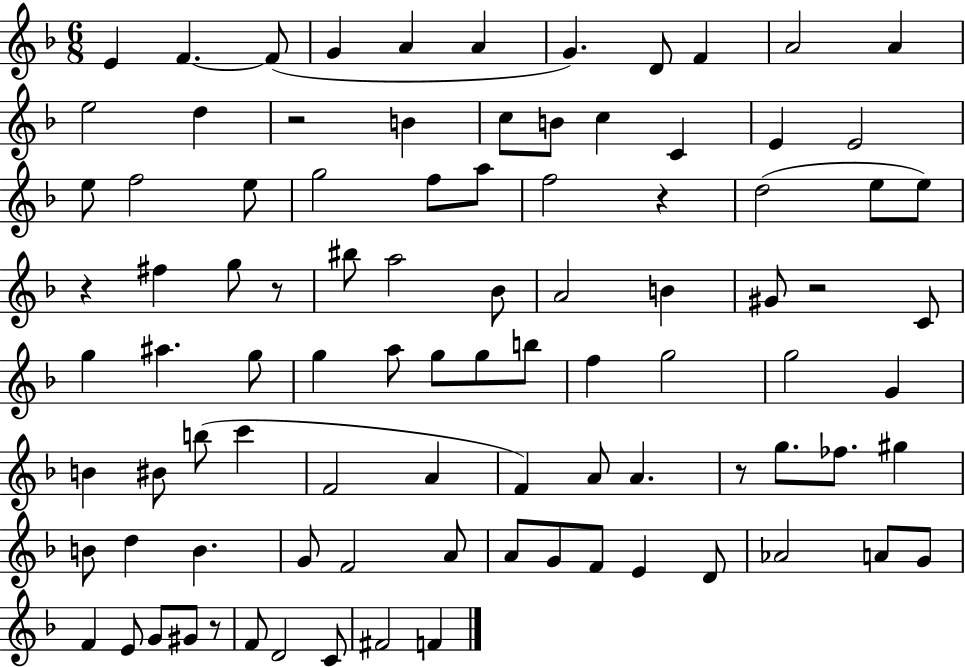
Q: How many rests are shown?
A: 7